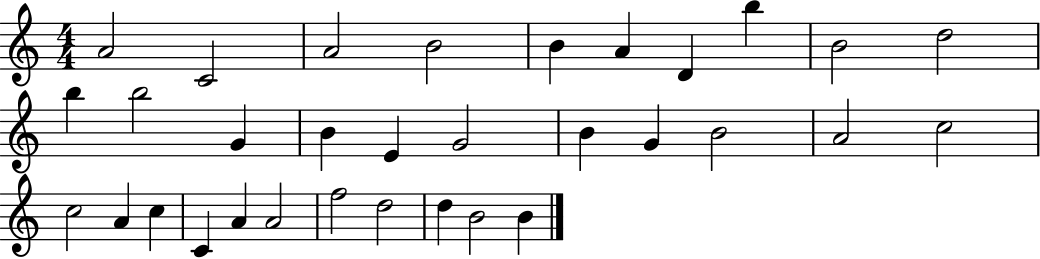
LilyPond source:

{
  \clef treble
  \numericTimeSignature
  \time 4/4
  \key c \major
  a'2 c'2 | a'2 b'2 | b'4 a'4 d'4 b''4 | b'2 d''2 | \break b''4 b''2 g'4 | b'4 e'4 g'2 | b'4 g'4 b'2 | a'2 c''2 | \break c''2 a'4 c''4 | c'4 a'4 a'2 | f''2 d''2 | d''4 b'2 b'4 | \break \bar "|."
}